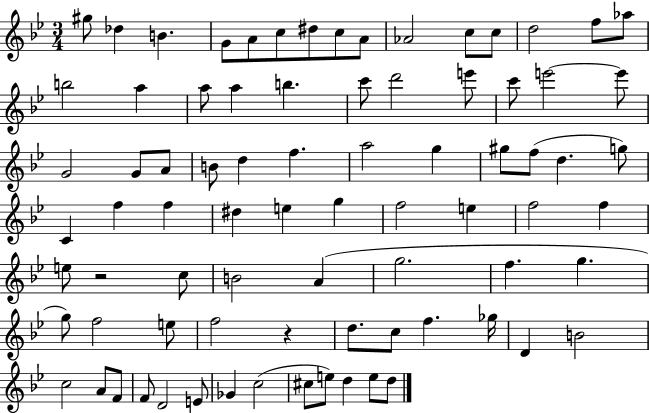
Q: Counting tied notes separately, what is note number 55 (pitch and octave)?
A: G5